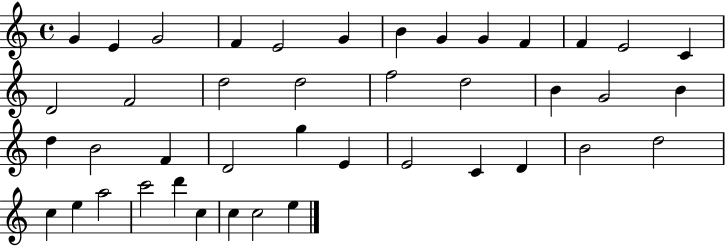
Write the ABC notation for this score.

X:1
T:
M:C
L:1/8
K:C
G2 E2 G4 | F2 E4 G2 | B2 G2 G2 F2 | F2 E4 C2 |
D4 F4 | d4 d4 | f4 d4 | B2 G4 B2 |
d2 B4 F2 | D4 g2 E2 | E4 C2 D2 | B4 d4 |
c2 e2 a4 | c'4 d'2 c2 | c2 c4 e2 |]